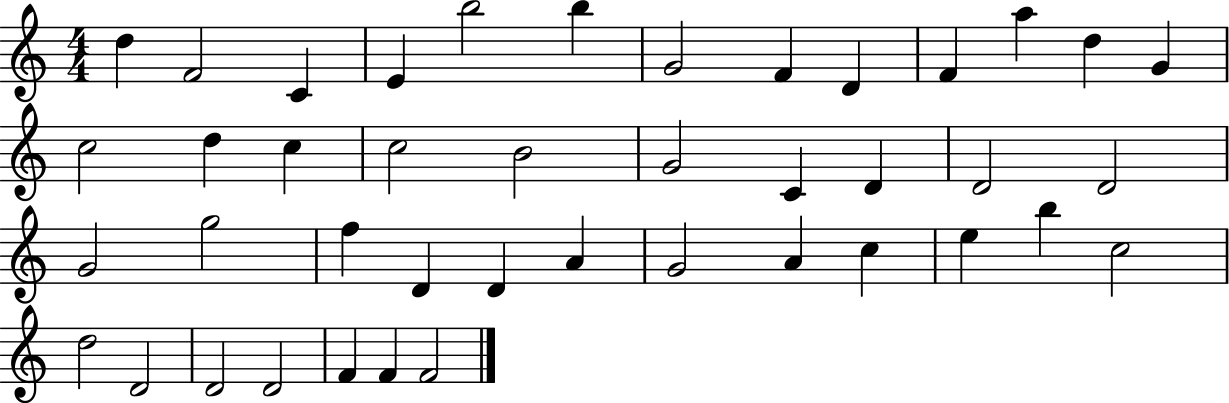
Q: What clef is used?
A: treble